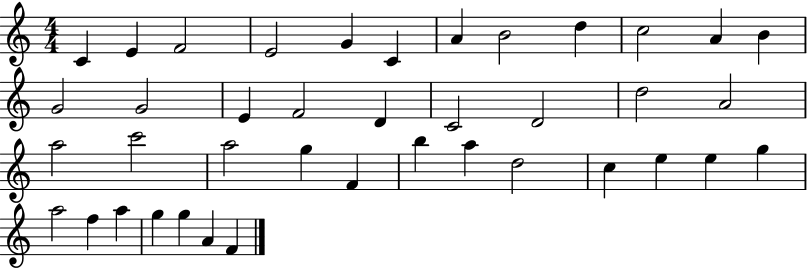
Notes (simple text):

C4/q E4/q F4/h E4/h G4/q C4/q A4/q B4/h D5/q C5/h A4/q B4/q G4/h G4/h E4/q F4/h D4/q C4/h D4/h D5/h A4/h A5/h C6/h A5/h G5/q F4/q B5/q A5/q D5/h C5/q E5/q E5/q G5/q A5/h F5/q A5/q G5/q G5/q A4/q F4/q